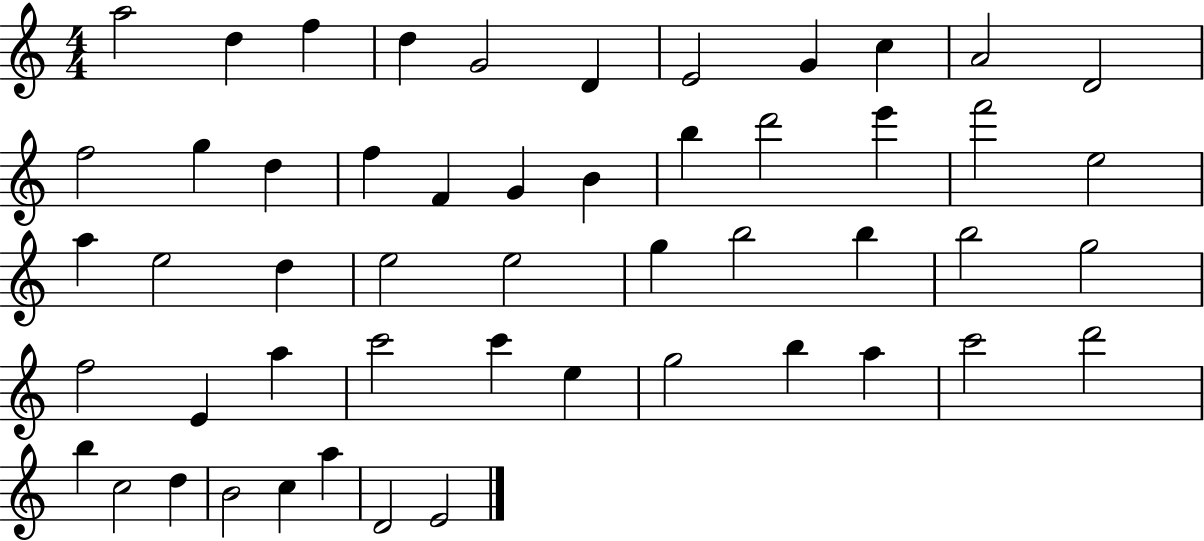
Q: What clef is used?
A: treble